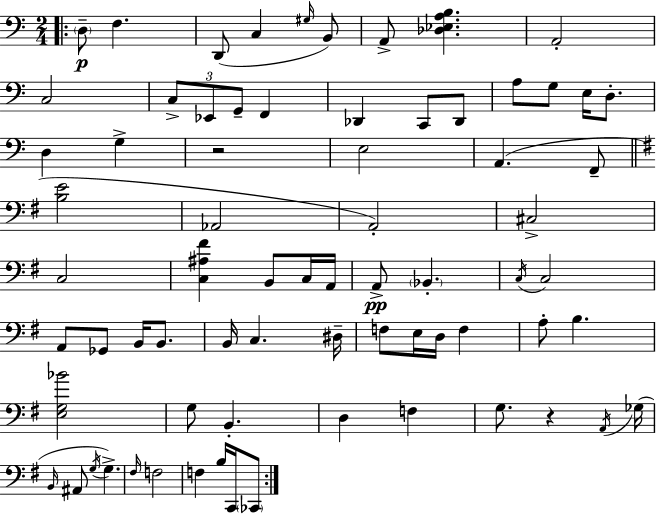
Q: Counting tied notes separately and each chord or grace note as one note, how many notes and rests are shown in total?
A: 72